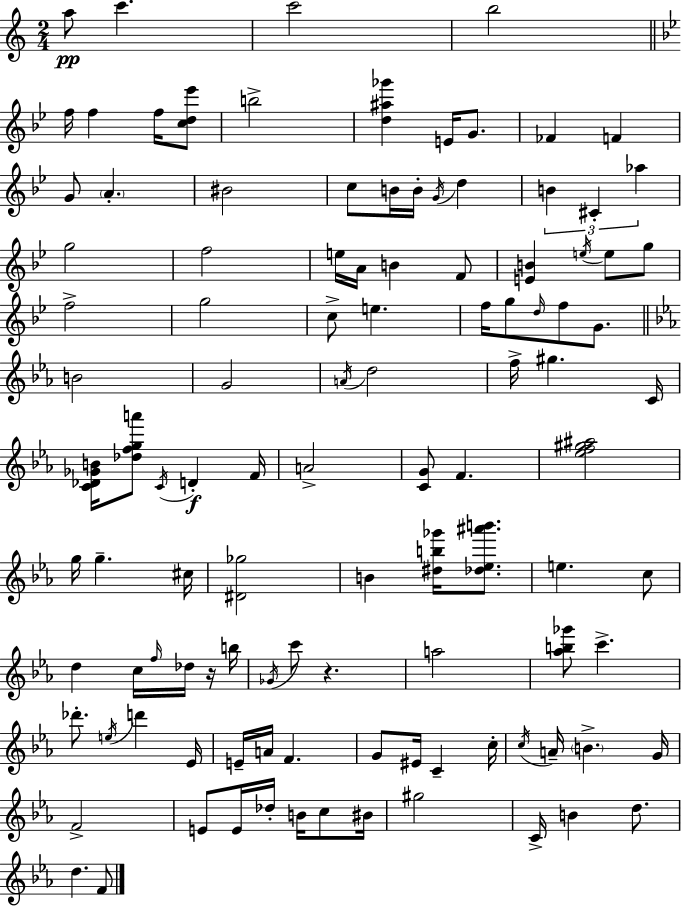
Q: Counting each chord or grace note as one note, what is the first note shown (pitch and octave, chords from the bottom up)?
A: A5